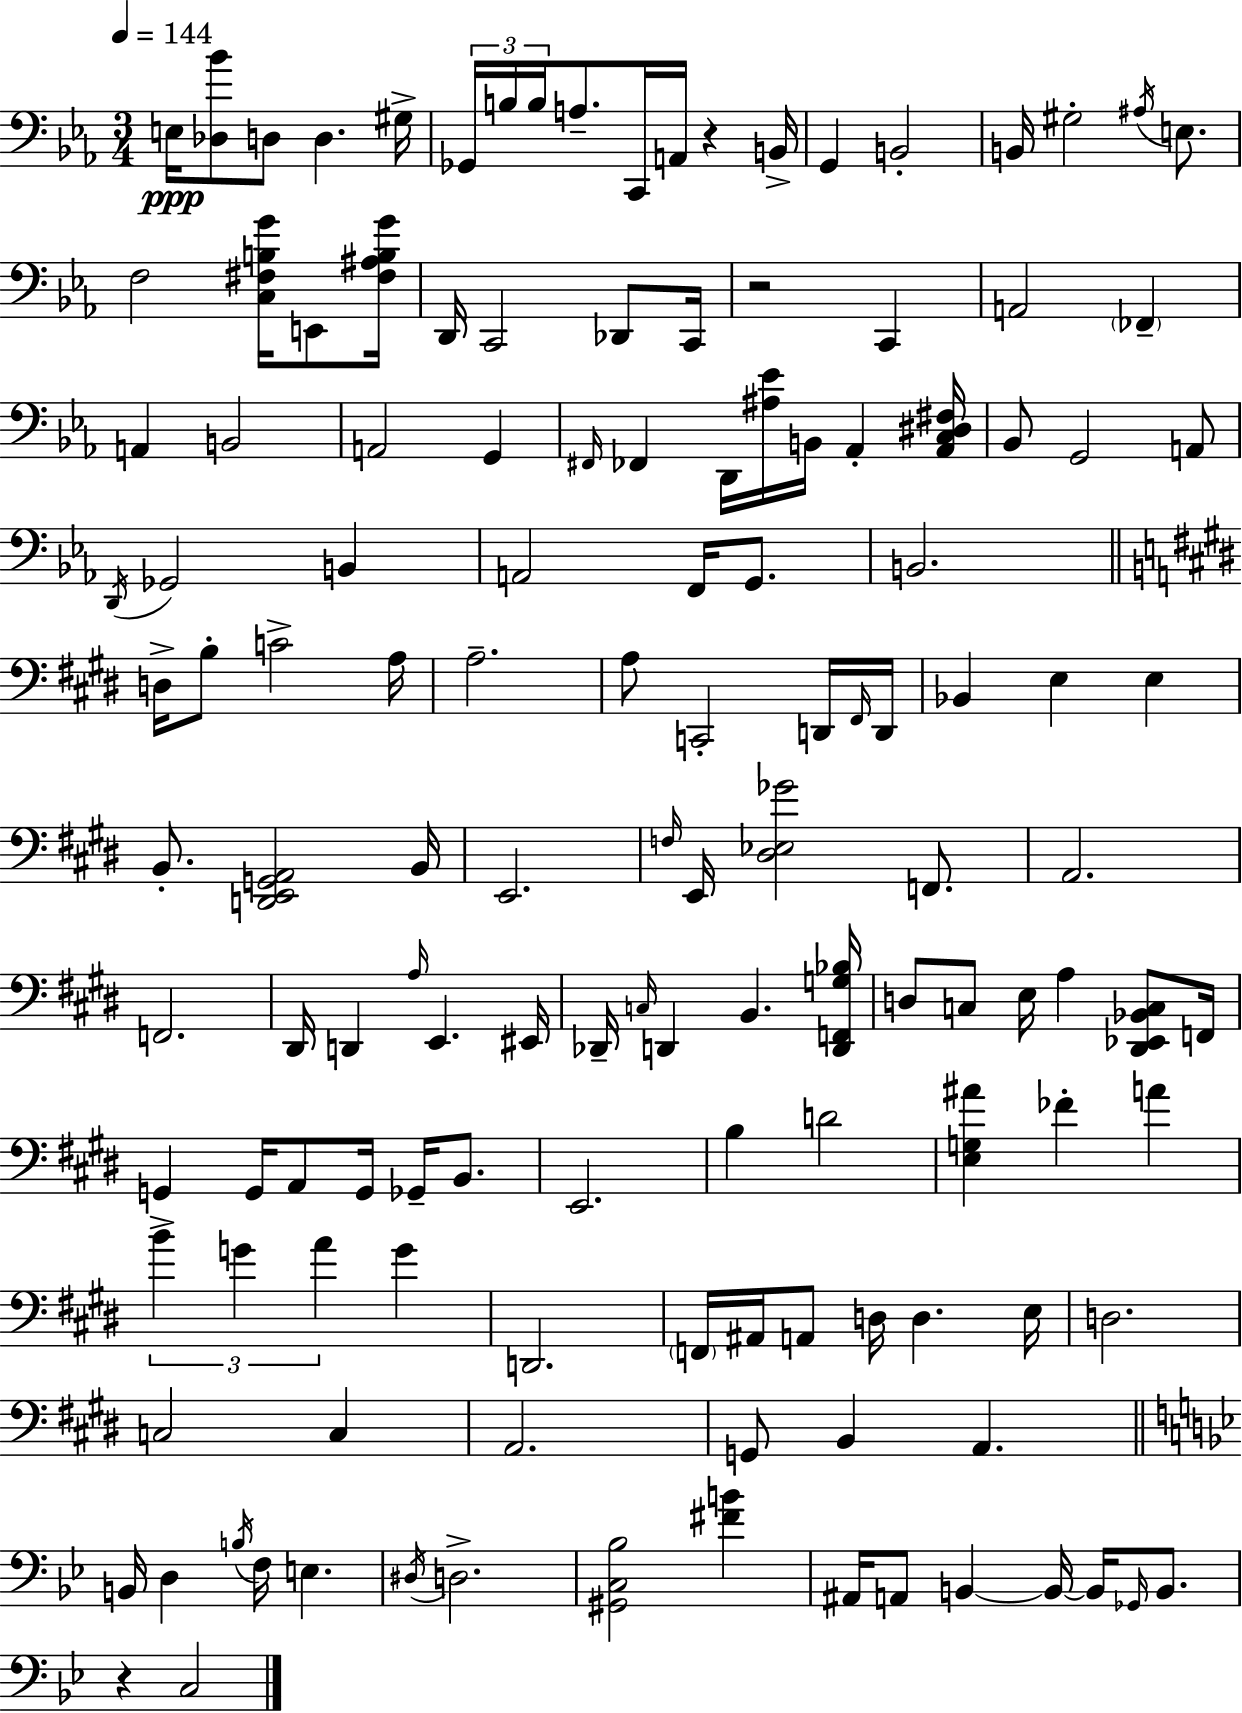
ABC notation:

X:1
T:
M:3/4
L:1/8
Q:1/4=144
K:Cm clef=bass
!ppp!=E,/2 [_D,B] =D, =D,3 !accent!^G,/2 | (3_G,,/2 =B,/2 =B,/2 !tenuto!=A,3/2 C,,/2 =A,,/2 z2 !accent!=B,,/2 | G,,2 .=B,,4 | =B,,/2 .^G,4 {/^A,/2} =E,3/2 |
F,4 [C,^F,=B,G]/2 =E,, [^F,^A,=B,G]/2 | D,,/2 C,,4 _D,, C,,/2 | z4 C,,2 | =A,,4 !tenuto!_F,,2 |
=A,,2 =B,,4 | =A,,4 G,,2 | {^F,,/2} _F,,2 D,,/2 [^A,E]/2 =B,,/2 ._A,,2 [_A,,C,^D,^F,]/2 | B,, G,,4 =A,, |
{/D,,/2} _G,,4 =B,,2 | =A,,4 F,,/2 G,,3/2 | =B,,6 ||
K:E clef=bass
!accent!=D,/2 .B, !accent!=C4 A,/2 | !tenuto!A,6 | A, .=C,,4 =D,,/2 {F,,/2} =D,,/2 | _B,,2 E,2 E,2 |
.B,,3/2 [=D,,E,,=G,,A,,]4 B,,/2 | E,,6 | {=F,/2} E,,/2 [D,_E,_G]4 =F,,3/2 | A,,6 |
=F,,6 | D,,/2 =D,,2 {A,/2} E,,3 ^E,,/2 | !tenuto!_D,,/2 {=C,/2} =D,,2 B,,3 [=D,,=F,,=G,_B,]/2 | =D, =C, E,/2 A,2 [^D,,_E,,_B,,=C,] =F,,/2 |
!accent!=G,,2 =G,,/2 A,, =G,,/2 !tenuto!_G,,/2 B,,3/2 | E,,6 | B,2 =D4 | [E,=G,^A]2 ._F2 =A2 |
(3B2 =G2 A2 =G2 | =D,,6 | =F,,/2 ^A,,/2 =A,, =D,/2 =D,3 E,/2 | =D,6 |
=C,4 =C,2 | A,,6 | =G,, B,,2 A,,3 ||
K:Gm clef=bass
=B,,/2 D,2 {/=B,/2} F,/2 =E,3 | {/^D,/2} !accent!=D,6 | [^G,,C,B,]4 [^F=B]2 | ^A,,/2 =A,, =B,,2- =B,,/2- =B,,/2 {_G,,/2} =B,,3/2 |
z2 C,4 |]